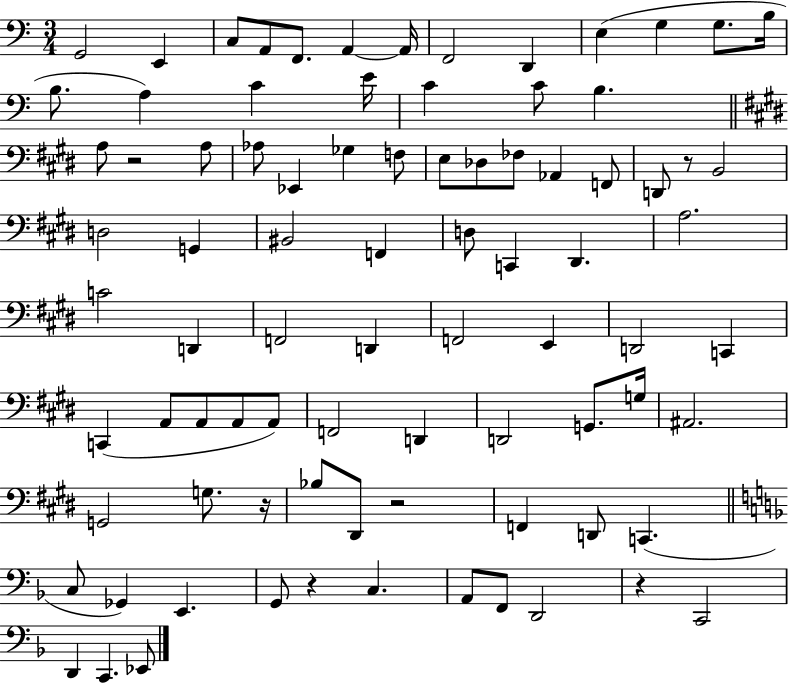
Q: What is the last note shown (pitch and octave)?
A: Eb2